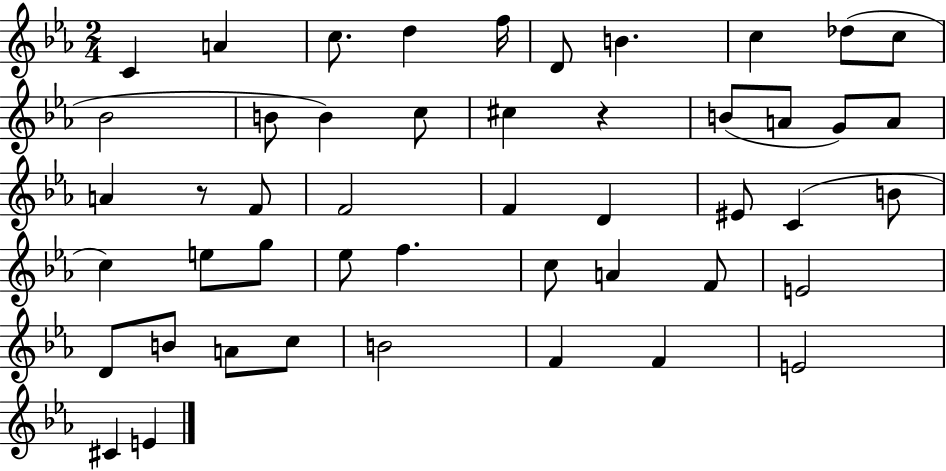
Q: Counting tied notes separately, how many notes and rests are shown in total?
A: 48